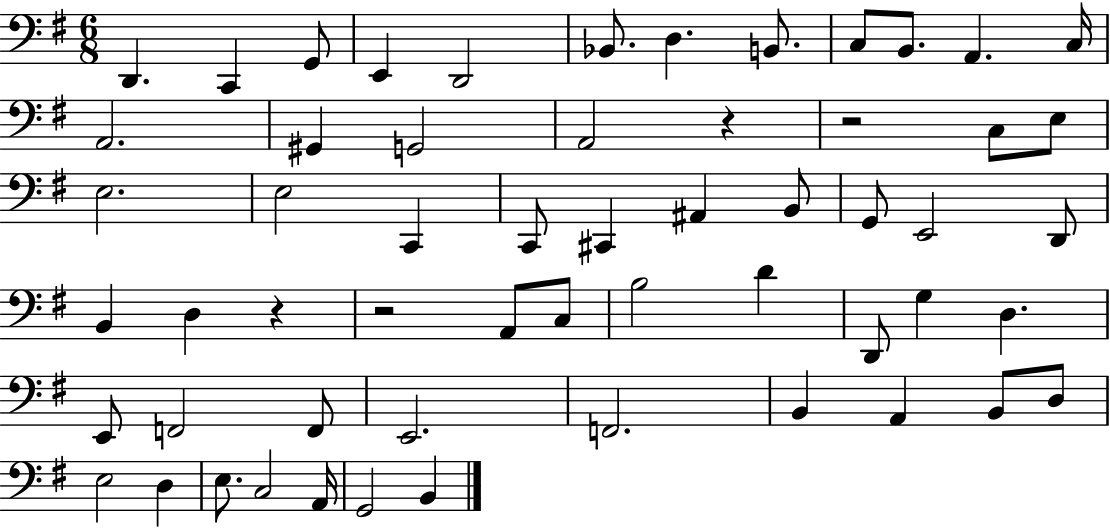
{
  \clef bass
  \numericTimeSignature
  \time 6/8
  \key g \major
  d,4. c,4 g,8 | e,4 d,2 | bes,8. d4. b,8. | c8 b,8. a,4. c16 | \break a,2. | gis,4 g,2 | a,2 r4 | r2 c8 e8 | \break e2. | e2 c,4 | c,8 cis,4 ais,4 b,8 | g,8 e,2 d,8 | \break b,4 d4 r4 | r2 a,8 c8 | b2 d'4 | d,8 g4 d4. | \break e,8 f,2 f,8 | e,2. | f,2. | b,4 a,4 b,8 d8 | \break e2 d4 | e8. c2 a,16 | g,2 b,4 | \bar "|."
}